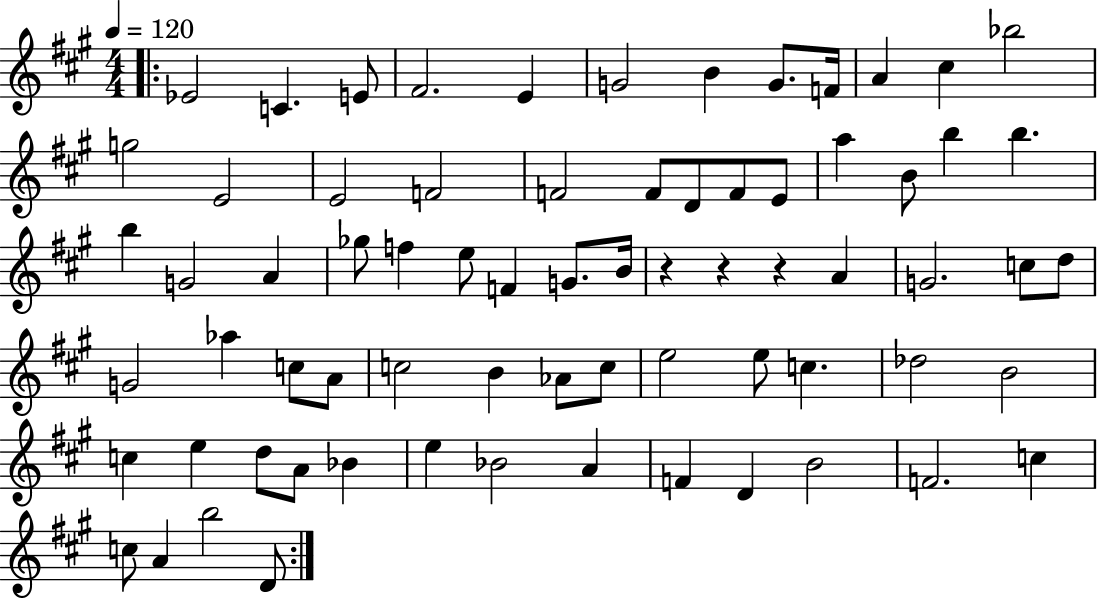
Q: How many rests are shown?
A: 3